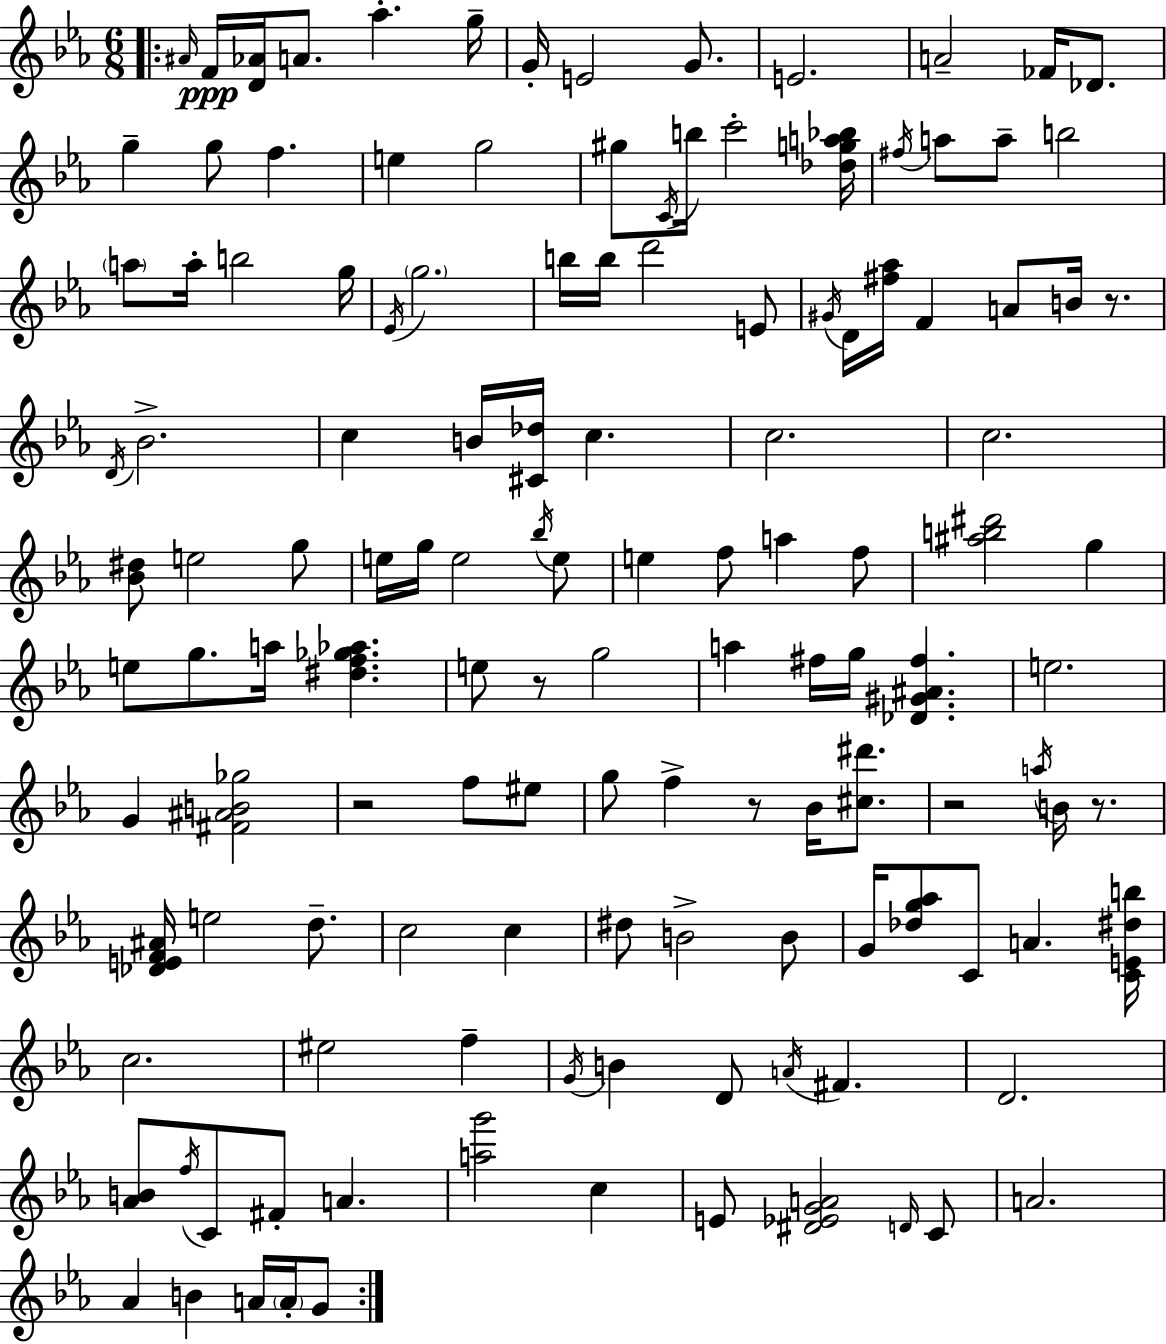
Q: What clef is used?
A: treble